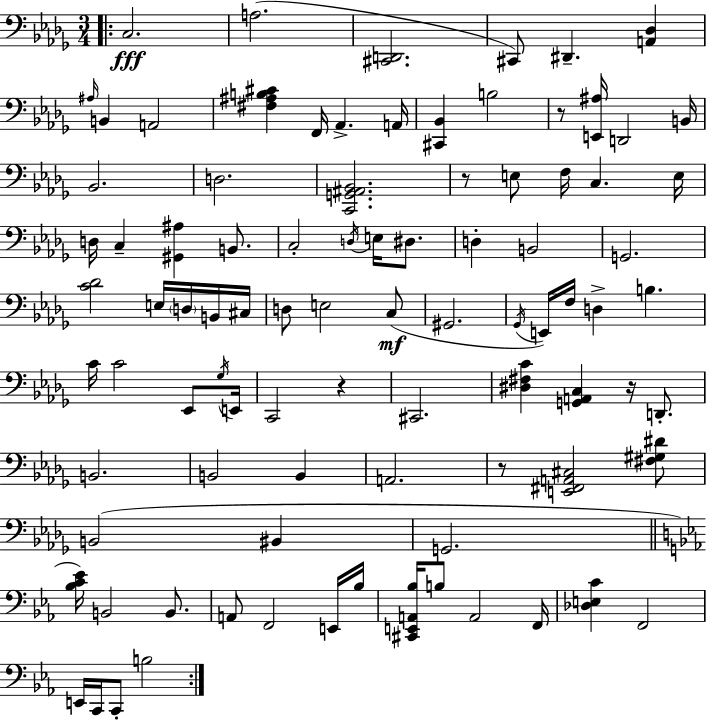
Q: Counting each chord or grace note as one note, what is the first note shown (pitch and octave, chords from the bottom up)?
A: C3